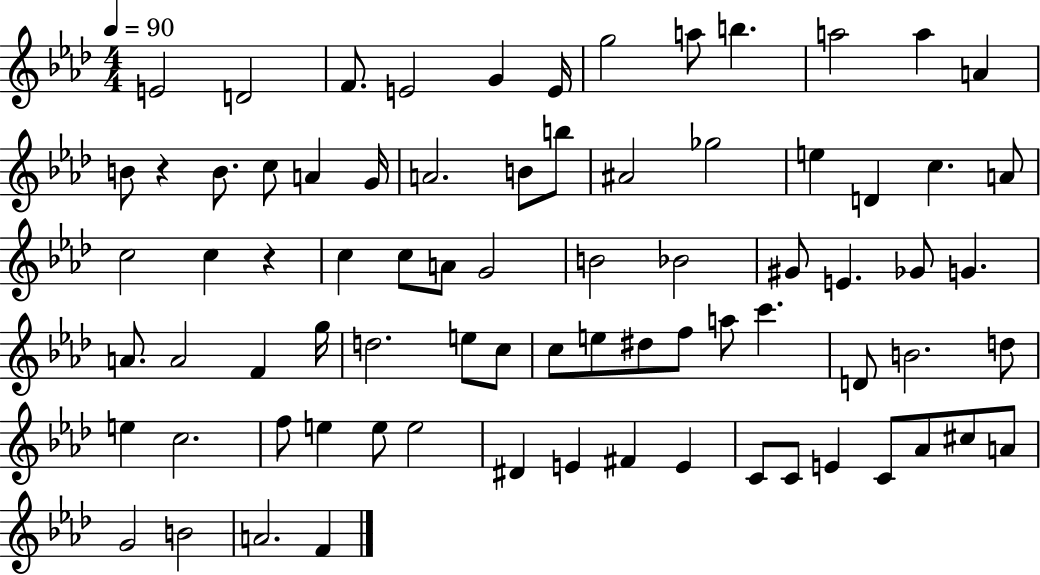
X:1
T:
M:4/4
L:1/8
Q:1/4=90
K:Ab
=E4 =D4 | F3/2 =E4 G2 =E/2 | g4 =a =b3 | =a4 =a2 =A2 |
=B z2 =B3/2 c =A2 G/2 | =A6 =B =b | ^A4 _g4 | =e2 =D2 c3 =A |
c4 c2 z2 | c2 c =A G4 | =B4 _B4 | ^G =E3 _G =G3 |
=A3/2 =A4 F2 g/2 | =d6 =e c | c =e ^d f =a c'3 | =D =B6 =d |
=e2 c6 | f =e2 =e =e4 | ^D2 =E2 ^F2 =E2 | C C =E2 C A ^c =A |
G4 =B4 | =A6 F2 |]